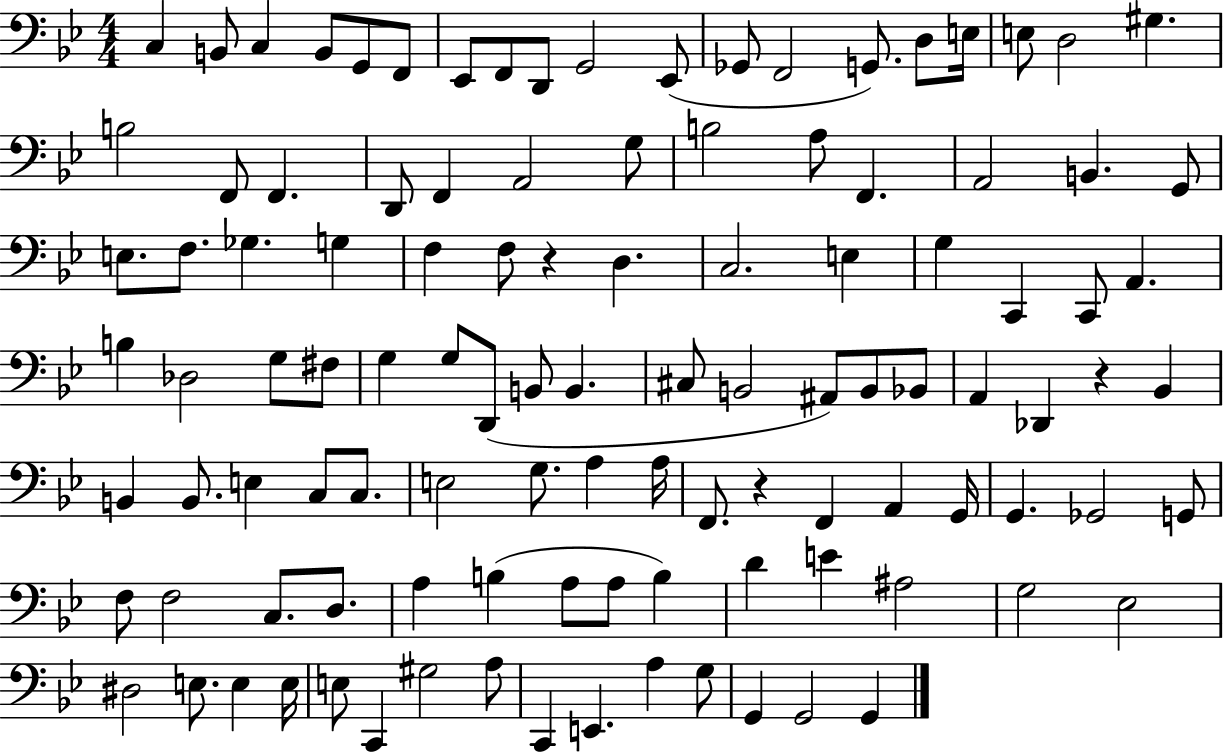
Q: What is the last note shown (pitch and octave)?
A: G2